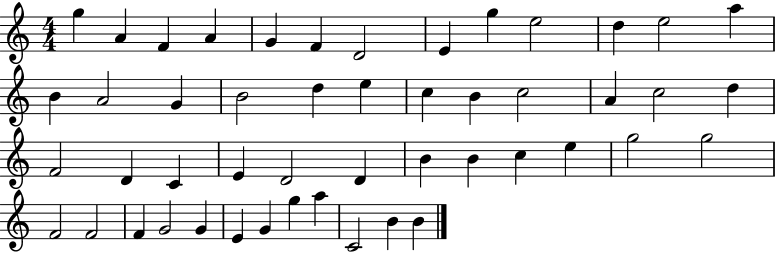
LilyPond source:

{
  \clef treble
  \numericTimeSignature
  \time 4/4
  \key c \major
  g''4 a'4 f'4 a'4 | g'4 f'4 d'2 | e'4 g''4 e''2 | d''4 e''2 a''4 | \break b'4 a'2 g'4 | b'2 d''4 e''4 | c''4 b'4 c''2 | a'4 c''2 d''4 | \break f'2 d'4 c'4 | e'4 d'2 d'4 | b'4 b'4 c''4 e''4 | g''2 g''2 | \break f'2 f'2 | f'4 g'2 g'4 | e'4 g'4 g''4 a''4 | c'2 b'4 b'4 | \break \bar "|."
}